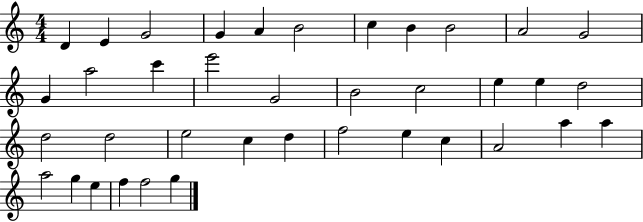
X:1
T:
M:4/4
L:1/8
K:C
D2 E2 G4 | G2 A2 B4 | c2 B2 B4 | A4 G4 |
G2 a4 c'2 | e'4 G4 | B4 c4 | e2 e2 d4 |
d4 d4 | e4 c2 d2 | f4 e2 c2 | A4 a2 a2 |
a4 g2 e2 | f2 f4 g2 |]